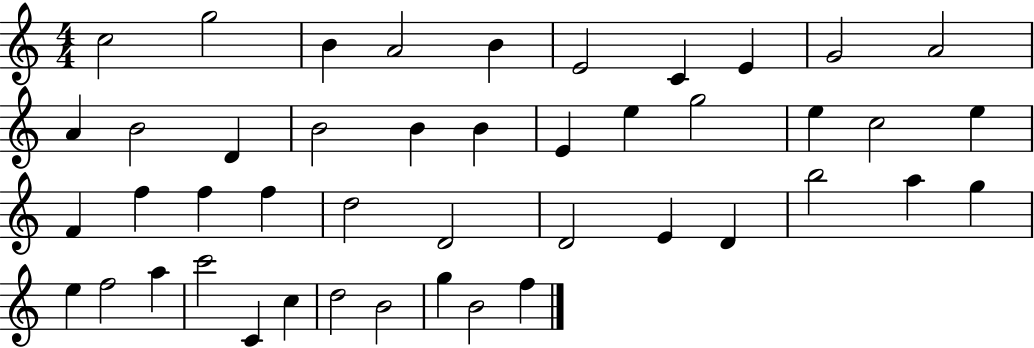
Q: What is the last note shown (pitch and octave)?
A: F5